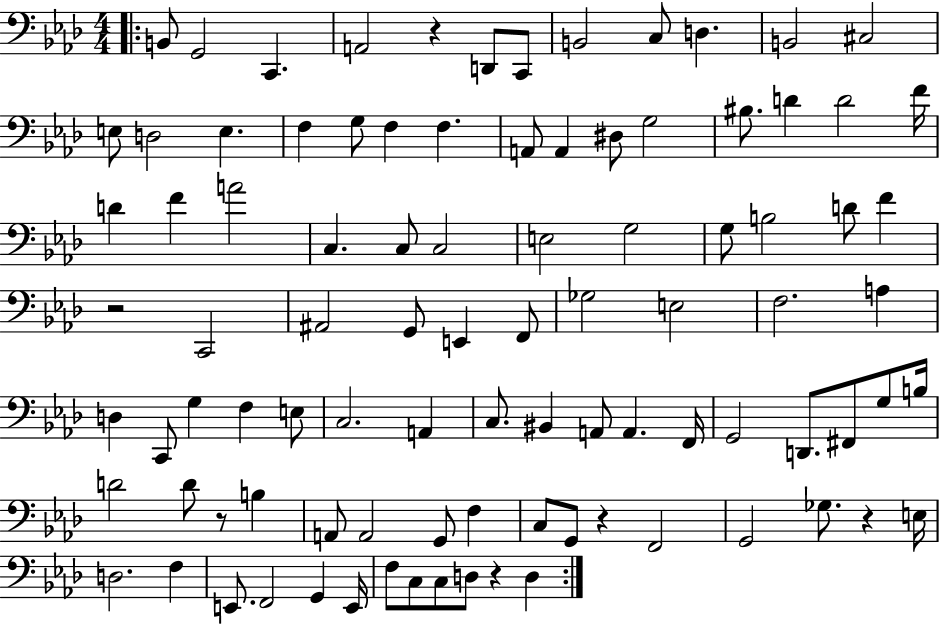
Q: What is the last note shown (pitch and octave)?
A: D3